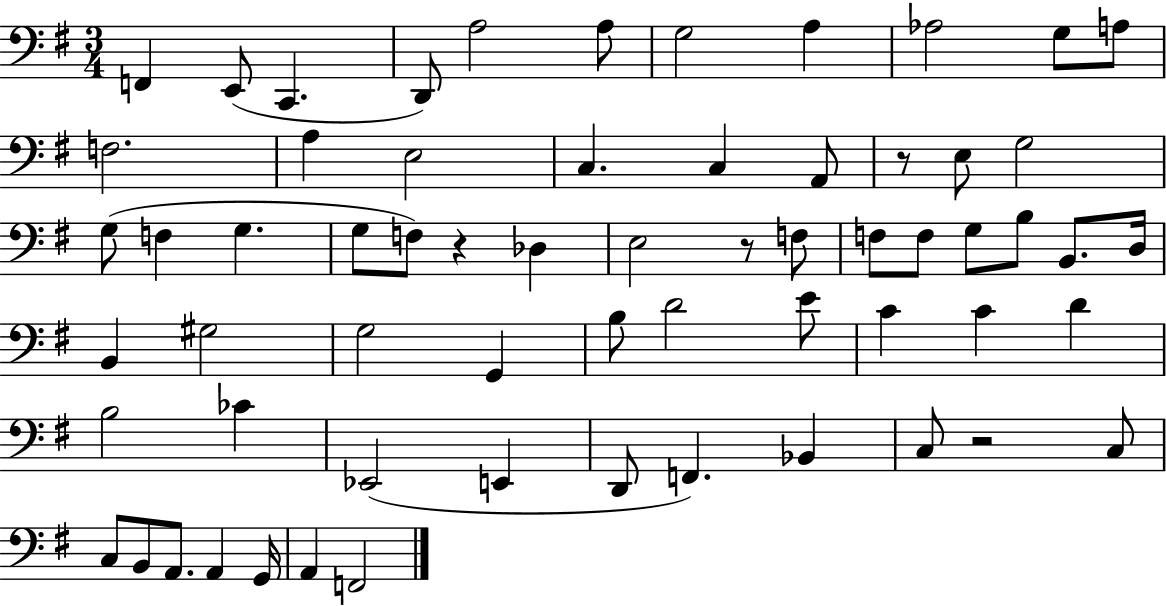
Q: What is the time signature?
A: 3/4